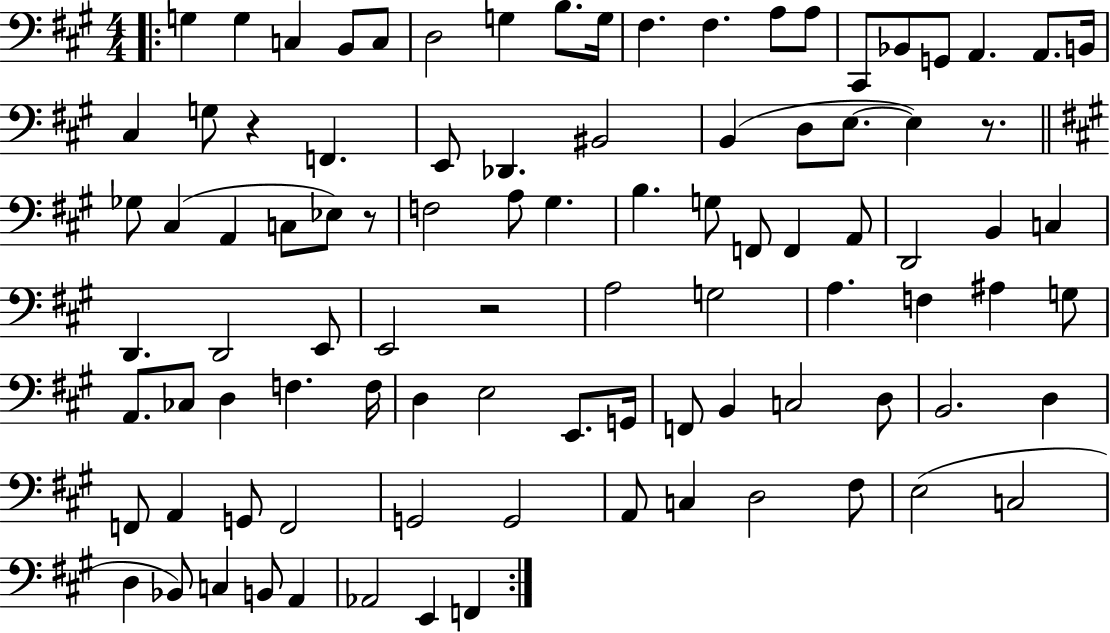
X:1
T:
M:4/4
L:1/8
K:A clef=bass
|: =G,2 =G,2 =C,2 B,, =C, | D,4 =G,2 B,3/2 =G,/2 | F,3 F,3 A, A, | C,, _B,, =G,, A,,3 A,,3/2 =B,,/2 |
C,2 =G, z2 =F,,3 | E,, _D,,3 ^B,,4 | (B,,2 D, E,3/2- E,2) z3/2 ||
K:A clef=bass
_G, (C,2 A,,2 =C, _E,) z | =F,4 A, G,3 | B,3 =G, =F,, =F,,2 A,, | D,,4 B,,2 =C,2 |
D,,3 D,,4 E,, | E,,4 z4 | A,4 =G,4 | A,3 =F,2 ^A,2 =G, |
A,,3/2 _C, D,2 =F,3 =F,/2 | D,2 E,4 E,,3/2 =G,,/2 | =F,, B,,2 =C,4 D, | B,,6 D,2 |
=F,, A,,2 =G,, =F,,4 | =G,,4 =G,,4 | A,, =C,2 D,4 F, | (E,4 =C,4 |
D,2 _B,,) =C,2 =B,, A,,2 | _A,,4 E,,2 =F,,2 :|